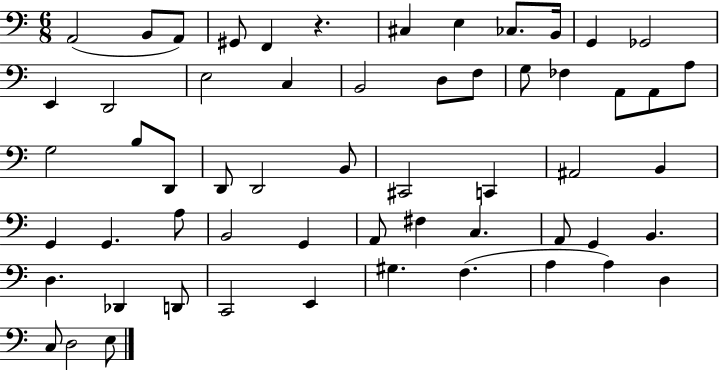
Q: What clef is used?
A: bass